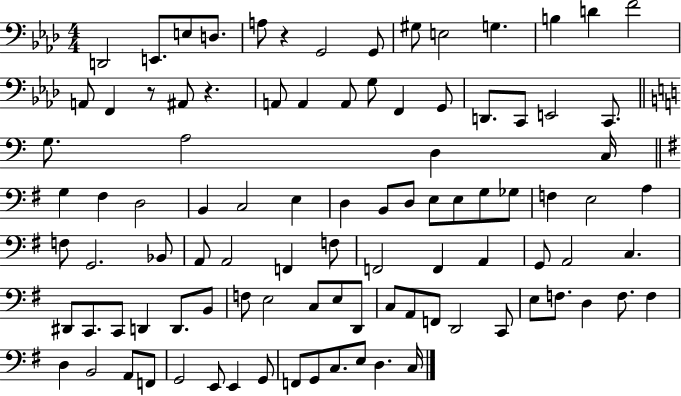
D2/h E2/e. E3/e D3/e. A3/e R/q G2/h G2/e G#3/e E3/h G3/q. B3/q D4/q F4/h A2/e F2/q R/e A#2/e R/q. A2/e A2/q A2/e G3/e F2/q G2/e D2/e. C2/e E2/h C2/e. G3/e. A3/h D3/q C3/s G3/q F#3/q D3/h B2/q C3/h E3/q D3/q B2/e D3/e E3/e E3/e G3/e Gb3/e F3/q E3/h A3/q F3/e G2/h. Bb2/e A2/e A2/h F2/q F3/e F2/h F2/q A2/q G2/e A2/h C3/q. D#2/e C2/e. C2/e D2/q D2/e. B2/e F3/e E3/h C3/e E3/e D2/e C3/e A2/e F2/e D2/h C2/e E3/e F3/e. D3/q F3/e. F3/q D3/q B2/h A2/e F2/e G2/h E2/e E2/q G2/e F2/e G2/e C3/e. E3/e D3/q. C3/s